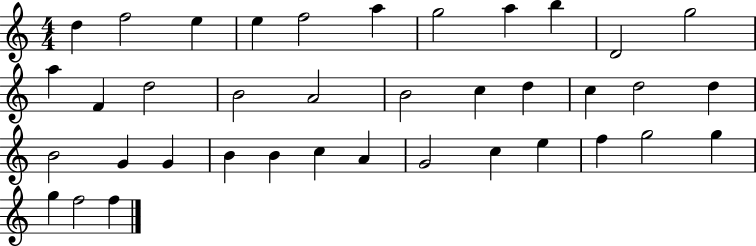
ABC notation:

X:1
T:
M:4/4
L:1/8
K:C
d2 f4 e2 | e2 f4 a2 | g4 a2 b2 | D4 g4 |
a2 F2 d4 | B4 A4 | B4 c2 d2 | c2 d4 d2 |
B4 G2 G2 | B2 B2 c2 A2 | G4 c2 e2 | f2 g4 g2 |
g2 f4 f2 |]